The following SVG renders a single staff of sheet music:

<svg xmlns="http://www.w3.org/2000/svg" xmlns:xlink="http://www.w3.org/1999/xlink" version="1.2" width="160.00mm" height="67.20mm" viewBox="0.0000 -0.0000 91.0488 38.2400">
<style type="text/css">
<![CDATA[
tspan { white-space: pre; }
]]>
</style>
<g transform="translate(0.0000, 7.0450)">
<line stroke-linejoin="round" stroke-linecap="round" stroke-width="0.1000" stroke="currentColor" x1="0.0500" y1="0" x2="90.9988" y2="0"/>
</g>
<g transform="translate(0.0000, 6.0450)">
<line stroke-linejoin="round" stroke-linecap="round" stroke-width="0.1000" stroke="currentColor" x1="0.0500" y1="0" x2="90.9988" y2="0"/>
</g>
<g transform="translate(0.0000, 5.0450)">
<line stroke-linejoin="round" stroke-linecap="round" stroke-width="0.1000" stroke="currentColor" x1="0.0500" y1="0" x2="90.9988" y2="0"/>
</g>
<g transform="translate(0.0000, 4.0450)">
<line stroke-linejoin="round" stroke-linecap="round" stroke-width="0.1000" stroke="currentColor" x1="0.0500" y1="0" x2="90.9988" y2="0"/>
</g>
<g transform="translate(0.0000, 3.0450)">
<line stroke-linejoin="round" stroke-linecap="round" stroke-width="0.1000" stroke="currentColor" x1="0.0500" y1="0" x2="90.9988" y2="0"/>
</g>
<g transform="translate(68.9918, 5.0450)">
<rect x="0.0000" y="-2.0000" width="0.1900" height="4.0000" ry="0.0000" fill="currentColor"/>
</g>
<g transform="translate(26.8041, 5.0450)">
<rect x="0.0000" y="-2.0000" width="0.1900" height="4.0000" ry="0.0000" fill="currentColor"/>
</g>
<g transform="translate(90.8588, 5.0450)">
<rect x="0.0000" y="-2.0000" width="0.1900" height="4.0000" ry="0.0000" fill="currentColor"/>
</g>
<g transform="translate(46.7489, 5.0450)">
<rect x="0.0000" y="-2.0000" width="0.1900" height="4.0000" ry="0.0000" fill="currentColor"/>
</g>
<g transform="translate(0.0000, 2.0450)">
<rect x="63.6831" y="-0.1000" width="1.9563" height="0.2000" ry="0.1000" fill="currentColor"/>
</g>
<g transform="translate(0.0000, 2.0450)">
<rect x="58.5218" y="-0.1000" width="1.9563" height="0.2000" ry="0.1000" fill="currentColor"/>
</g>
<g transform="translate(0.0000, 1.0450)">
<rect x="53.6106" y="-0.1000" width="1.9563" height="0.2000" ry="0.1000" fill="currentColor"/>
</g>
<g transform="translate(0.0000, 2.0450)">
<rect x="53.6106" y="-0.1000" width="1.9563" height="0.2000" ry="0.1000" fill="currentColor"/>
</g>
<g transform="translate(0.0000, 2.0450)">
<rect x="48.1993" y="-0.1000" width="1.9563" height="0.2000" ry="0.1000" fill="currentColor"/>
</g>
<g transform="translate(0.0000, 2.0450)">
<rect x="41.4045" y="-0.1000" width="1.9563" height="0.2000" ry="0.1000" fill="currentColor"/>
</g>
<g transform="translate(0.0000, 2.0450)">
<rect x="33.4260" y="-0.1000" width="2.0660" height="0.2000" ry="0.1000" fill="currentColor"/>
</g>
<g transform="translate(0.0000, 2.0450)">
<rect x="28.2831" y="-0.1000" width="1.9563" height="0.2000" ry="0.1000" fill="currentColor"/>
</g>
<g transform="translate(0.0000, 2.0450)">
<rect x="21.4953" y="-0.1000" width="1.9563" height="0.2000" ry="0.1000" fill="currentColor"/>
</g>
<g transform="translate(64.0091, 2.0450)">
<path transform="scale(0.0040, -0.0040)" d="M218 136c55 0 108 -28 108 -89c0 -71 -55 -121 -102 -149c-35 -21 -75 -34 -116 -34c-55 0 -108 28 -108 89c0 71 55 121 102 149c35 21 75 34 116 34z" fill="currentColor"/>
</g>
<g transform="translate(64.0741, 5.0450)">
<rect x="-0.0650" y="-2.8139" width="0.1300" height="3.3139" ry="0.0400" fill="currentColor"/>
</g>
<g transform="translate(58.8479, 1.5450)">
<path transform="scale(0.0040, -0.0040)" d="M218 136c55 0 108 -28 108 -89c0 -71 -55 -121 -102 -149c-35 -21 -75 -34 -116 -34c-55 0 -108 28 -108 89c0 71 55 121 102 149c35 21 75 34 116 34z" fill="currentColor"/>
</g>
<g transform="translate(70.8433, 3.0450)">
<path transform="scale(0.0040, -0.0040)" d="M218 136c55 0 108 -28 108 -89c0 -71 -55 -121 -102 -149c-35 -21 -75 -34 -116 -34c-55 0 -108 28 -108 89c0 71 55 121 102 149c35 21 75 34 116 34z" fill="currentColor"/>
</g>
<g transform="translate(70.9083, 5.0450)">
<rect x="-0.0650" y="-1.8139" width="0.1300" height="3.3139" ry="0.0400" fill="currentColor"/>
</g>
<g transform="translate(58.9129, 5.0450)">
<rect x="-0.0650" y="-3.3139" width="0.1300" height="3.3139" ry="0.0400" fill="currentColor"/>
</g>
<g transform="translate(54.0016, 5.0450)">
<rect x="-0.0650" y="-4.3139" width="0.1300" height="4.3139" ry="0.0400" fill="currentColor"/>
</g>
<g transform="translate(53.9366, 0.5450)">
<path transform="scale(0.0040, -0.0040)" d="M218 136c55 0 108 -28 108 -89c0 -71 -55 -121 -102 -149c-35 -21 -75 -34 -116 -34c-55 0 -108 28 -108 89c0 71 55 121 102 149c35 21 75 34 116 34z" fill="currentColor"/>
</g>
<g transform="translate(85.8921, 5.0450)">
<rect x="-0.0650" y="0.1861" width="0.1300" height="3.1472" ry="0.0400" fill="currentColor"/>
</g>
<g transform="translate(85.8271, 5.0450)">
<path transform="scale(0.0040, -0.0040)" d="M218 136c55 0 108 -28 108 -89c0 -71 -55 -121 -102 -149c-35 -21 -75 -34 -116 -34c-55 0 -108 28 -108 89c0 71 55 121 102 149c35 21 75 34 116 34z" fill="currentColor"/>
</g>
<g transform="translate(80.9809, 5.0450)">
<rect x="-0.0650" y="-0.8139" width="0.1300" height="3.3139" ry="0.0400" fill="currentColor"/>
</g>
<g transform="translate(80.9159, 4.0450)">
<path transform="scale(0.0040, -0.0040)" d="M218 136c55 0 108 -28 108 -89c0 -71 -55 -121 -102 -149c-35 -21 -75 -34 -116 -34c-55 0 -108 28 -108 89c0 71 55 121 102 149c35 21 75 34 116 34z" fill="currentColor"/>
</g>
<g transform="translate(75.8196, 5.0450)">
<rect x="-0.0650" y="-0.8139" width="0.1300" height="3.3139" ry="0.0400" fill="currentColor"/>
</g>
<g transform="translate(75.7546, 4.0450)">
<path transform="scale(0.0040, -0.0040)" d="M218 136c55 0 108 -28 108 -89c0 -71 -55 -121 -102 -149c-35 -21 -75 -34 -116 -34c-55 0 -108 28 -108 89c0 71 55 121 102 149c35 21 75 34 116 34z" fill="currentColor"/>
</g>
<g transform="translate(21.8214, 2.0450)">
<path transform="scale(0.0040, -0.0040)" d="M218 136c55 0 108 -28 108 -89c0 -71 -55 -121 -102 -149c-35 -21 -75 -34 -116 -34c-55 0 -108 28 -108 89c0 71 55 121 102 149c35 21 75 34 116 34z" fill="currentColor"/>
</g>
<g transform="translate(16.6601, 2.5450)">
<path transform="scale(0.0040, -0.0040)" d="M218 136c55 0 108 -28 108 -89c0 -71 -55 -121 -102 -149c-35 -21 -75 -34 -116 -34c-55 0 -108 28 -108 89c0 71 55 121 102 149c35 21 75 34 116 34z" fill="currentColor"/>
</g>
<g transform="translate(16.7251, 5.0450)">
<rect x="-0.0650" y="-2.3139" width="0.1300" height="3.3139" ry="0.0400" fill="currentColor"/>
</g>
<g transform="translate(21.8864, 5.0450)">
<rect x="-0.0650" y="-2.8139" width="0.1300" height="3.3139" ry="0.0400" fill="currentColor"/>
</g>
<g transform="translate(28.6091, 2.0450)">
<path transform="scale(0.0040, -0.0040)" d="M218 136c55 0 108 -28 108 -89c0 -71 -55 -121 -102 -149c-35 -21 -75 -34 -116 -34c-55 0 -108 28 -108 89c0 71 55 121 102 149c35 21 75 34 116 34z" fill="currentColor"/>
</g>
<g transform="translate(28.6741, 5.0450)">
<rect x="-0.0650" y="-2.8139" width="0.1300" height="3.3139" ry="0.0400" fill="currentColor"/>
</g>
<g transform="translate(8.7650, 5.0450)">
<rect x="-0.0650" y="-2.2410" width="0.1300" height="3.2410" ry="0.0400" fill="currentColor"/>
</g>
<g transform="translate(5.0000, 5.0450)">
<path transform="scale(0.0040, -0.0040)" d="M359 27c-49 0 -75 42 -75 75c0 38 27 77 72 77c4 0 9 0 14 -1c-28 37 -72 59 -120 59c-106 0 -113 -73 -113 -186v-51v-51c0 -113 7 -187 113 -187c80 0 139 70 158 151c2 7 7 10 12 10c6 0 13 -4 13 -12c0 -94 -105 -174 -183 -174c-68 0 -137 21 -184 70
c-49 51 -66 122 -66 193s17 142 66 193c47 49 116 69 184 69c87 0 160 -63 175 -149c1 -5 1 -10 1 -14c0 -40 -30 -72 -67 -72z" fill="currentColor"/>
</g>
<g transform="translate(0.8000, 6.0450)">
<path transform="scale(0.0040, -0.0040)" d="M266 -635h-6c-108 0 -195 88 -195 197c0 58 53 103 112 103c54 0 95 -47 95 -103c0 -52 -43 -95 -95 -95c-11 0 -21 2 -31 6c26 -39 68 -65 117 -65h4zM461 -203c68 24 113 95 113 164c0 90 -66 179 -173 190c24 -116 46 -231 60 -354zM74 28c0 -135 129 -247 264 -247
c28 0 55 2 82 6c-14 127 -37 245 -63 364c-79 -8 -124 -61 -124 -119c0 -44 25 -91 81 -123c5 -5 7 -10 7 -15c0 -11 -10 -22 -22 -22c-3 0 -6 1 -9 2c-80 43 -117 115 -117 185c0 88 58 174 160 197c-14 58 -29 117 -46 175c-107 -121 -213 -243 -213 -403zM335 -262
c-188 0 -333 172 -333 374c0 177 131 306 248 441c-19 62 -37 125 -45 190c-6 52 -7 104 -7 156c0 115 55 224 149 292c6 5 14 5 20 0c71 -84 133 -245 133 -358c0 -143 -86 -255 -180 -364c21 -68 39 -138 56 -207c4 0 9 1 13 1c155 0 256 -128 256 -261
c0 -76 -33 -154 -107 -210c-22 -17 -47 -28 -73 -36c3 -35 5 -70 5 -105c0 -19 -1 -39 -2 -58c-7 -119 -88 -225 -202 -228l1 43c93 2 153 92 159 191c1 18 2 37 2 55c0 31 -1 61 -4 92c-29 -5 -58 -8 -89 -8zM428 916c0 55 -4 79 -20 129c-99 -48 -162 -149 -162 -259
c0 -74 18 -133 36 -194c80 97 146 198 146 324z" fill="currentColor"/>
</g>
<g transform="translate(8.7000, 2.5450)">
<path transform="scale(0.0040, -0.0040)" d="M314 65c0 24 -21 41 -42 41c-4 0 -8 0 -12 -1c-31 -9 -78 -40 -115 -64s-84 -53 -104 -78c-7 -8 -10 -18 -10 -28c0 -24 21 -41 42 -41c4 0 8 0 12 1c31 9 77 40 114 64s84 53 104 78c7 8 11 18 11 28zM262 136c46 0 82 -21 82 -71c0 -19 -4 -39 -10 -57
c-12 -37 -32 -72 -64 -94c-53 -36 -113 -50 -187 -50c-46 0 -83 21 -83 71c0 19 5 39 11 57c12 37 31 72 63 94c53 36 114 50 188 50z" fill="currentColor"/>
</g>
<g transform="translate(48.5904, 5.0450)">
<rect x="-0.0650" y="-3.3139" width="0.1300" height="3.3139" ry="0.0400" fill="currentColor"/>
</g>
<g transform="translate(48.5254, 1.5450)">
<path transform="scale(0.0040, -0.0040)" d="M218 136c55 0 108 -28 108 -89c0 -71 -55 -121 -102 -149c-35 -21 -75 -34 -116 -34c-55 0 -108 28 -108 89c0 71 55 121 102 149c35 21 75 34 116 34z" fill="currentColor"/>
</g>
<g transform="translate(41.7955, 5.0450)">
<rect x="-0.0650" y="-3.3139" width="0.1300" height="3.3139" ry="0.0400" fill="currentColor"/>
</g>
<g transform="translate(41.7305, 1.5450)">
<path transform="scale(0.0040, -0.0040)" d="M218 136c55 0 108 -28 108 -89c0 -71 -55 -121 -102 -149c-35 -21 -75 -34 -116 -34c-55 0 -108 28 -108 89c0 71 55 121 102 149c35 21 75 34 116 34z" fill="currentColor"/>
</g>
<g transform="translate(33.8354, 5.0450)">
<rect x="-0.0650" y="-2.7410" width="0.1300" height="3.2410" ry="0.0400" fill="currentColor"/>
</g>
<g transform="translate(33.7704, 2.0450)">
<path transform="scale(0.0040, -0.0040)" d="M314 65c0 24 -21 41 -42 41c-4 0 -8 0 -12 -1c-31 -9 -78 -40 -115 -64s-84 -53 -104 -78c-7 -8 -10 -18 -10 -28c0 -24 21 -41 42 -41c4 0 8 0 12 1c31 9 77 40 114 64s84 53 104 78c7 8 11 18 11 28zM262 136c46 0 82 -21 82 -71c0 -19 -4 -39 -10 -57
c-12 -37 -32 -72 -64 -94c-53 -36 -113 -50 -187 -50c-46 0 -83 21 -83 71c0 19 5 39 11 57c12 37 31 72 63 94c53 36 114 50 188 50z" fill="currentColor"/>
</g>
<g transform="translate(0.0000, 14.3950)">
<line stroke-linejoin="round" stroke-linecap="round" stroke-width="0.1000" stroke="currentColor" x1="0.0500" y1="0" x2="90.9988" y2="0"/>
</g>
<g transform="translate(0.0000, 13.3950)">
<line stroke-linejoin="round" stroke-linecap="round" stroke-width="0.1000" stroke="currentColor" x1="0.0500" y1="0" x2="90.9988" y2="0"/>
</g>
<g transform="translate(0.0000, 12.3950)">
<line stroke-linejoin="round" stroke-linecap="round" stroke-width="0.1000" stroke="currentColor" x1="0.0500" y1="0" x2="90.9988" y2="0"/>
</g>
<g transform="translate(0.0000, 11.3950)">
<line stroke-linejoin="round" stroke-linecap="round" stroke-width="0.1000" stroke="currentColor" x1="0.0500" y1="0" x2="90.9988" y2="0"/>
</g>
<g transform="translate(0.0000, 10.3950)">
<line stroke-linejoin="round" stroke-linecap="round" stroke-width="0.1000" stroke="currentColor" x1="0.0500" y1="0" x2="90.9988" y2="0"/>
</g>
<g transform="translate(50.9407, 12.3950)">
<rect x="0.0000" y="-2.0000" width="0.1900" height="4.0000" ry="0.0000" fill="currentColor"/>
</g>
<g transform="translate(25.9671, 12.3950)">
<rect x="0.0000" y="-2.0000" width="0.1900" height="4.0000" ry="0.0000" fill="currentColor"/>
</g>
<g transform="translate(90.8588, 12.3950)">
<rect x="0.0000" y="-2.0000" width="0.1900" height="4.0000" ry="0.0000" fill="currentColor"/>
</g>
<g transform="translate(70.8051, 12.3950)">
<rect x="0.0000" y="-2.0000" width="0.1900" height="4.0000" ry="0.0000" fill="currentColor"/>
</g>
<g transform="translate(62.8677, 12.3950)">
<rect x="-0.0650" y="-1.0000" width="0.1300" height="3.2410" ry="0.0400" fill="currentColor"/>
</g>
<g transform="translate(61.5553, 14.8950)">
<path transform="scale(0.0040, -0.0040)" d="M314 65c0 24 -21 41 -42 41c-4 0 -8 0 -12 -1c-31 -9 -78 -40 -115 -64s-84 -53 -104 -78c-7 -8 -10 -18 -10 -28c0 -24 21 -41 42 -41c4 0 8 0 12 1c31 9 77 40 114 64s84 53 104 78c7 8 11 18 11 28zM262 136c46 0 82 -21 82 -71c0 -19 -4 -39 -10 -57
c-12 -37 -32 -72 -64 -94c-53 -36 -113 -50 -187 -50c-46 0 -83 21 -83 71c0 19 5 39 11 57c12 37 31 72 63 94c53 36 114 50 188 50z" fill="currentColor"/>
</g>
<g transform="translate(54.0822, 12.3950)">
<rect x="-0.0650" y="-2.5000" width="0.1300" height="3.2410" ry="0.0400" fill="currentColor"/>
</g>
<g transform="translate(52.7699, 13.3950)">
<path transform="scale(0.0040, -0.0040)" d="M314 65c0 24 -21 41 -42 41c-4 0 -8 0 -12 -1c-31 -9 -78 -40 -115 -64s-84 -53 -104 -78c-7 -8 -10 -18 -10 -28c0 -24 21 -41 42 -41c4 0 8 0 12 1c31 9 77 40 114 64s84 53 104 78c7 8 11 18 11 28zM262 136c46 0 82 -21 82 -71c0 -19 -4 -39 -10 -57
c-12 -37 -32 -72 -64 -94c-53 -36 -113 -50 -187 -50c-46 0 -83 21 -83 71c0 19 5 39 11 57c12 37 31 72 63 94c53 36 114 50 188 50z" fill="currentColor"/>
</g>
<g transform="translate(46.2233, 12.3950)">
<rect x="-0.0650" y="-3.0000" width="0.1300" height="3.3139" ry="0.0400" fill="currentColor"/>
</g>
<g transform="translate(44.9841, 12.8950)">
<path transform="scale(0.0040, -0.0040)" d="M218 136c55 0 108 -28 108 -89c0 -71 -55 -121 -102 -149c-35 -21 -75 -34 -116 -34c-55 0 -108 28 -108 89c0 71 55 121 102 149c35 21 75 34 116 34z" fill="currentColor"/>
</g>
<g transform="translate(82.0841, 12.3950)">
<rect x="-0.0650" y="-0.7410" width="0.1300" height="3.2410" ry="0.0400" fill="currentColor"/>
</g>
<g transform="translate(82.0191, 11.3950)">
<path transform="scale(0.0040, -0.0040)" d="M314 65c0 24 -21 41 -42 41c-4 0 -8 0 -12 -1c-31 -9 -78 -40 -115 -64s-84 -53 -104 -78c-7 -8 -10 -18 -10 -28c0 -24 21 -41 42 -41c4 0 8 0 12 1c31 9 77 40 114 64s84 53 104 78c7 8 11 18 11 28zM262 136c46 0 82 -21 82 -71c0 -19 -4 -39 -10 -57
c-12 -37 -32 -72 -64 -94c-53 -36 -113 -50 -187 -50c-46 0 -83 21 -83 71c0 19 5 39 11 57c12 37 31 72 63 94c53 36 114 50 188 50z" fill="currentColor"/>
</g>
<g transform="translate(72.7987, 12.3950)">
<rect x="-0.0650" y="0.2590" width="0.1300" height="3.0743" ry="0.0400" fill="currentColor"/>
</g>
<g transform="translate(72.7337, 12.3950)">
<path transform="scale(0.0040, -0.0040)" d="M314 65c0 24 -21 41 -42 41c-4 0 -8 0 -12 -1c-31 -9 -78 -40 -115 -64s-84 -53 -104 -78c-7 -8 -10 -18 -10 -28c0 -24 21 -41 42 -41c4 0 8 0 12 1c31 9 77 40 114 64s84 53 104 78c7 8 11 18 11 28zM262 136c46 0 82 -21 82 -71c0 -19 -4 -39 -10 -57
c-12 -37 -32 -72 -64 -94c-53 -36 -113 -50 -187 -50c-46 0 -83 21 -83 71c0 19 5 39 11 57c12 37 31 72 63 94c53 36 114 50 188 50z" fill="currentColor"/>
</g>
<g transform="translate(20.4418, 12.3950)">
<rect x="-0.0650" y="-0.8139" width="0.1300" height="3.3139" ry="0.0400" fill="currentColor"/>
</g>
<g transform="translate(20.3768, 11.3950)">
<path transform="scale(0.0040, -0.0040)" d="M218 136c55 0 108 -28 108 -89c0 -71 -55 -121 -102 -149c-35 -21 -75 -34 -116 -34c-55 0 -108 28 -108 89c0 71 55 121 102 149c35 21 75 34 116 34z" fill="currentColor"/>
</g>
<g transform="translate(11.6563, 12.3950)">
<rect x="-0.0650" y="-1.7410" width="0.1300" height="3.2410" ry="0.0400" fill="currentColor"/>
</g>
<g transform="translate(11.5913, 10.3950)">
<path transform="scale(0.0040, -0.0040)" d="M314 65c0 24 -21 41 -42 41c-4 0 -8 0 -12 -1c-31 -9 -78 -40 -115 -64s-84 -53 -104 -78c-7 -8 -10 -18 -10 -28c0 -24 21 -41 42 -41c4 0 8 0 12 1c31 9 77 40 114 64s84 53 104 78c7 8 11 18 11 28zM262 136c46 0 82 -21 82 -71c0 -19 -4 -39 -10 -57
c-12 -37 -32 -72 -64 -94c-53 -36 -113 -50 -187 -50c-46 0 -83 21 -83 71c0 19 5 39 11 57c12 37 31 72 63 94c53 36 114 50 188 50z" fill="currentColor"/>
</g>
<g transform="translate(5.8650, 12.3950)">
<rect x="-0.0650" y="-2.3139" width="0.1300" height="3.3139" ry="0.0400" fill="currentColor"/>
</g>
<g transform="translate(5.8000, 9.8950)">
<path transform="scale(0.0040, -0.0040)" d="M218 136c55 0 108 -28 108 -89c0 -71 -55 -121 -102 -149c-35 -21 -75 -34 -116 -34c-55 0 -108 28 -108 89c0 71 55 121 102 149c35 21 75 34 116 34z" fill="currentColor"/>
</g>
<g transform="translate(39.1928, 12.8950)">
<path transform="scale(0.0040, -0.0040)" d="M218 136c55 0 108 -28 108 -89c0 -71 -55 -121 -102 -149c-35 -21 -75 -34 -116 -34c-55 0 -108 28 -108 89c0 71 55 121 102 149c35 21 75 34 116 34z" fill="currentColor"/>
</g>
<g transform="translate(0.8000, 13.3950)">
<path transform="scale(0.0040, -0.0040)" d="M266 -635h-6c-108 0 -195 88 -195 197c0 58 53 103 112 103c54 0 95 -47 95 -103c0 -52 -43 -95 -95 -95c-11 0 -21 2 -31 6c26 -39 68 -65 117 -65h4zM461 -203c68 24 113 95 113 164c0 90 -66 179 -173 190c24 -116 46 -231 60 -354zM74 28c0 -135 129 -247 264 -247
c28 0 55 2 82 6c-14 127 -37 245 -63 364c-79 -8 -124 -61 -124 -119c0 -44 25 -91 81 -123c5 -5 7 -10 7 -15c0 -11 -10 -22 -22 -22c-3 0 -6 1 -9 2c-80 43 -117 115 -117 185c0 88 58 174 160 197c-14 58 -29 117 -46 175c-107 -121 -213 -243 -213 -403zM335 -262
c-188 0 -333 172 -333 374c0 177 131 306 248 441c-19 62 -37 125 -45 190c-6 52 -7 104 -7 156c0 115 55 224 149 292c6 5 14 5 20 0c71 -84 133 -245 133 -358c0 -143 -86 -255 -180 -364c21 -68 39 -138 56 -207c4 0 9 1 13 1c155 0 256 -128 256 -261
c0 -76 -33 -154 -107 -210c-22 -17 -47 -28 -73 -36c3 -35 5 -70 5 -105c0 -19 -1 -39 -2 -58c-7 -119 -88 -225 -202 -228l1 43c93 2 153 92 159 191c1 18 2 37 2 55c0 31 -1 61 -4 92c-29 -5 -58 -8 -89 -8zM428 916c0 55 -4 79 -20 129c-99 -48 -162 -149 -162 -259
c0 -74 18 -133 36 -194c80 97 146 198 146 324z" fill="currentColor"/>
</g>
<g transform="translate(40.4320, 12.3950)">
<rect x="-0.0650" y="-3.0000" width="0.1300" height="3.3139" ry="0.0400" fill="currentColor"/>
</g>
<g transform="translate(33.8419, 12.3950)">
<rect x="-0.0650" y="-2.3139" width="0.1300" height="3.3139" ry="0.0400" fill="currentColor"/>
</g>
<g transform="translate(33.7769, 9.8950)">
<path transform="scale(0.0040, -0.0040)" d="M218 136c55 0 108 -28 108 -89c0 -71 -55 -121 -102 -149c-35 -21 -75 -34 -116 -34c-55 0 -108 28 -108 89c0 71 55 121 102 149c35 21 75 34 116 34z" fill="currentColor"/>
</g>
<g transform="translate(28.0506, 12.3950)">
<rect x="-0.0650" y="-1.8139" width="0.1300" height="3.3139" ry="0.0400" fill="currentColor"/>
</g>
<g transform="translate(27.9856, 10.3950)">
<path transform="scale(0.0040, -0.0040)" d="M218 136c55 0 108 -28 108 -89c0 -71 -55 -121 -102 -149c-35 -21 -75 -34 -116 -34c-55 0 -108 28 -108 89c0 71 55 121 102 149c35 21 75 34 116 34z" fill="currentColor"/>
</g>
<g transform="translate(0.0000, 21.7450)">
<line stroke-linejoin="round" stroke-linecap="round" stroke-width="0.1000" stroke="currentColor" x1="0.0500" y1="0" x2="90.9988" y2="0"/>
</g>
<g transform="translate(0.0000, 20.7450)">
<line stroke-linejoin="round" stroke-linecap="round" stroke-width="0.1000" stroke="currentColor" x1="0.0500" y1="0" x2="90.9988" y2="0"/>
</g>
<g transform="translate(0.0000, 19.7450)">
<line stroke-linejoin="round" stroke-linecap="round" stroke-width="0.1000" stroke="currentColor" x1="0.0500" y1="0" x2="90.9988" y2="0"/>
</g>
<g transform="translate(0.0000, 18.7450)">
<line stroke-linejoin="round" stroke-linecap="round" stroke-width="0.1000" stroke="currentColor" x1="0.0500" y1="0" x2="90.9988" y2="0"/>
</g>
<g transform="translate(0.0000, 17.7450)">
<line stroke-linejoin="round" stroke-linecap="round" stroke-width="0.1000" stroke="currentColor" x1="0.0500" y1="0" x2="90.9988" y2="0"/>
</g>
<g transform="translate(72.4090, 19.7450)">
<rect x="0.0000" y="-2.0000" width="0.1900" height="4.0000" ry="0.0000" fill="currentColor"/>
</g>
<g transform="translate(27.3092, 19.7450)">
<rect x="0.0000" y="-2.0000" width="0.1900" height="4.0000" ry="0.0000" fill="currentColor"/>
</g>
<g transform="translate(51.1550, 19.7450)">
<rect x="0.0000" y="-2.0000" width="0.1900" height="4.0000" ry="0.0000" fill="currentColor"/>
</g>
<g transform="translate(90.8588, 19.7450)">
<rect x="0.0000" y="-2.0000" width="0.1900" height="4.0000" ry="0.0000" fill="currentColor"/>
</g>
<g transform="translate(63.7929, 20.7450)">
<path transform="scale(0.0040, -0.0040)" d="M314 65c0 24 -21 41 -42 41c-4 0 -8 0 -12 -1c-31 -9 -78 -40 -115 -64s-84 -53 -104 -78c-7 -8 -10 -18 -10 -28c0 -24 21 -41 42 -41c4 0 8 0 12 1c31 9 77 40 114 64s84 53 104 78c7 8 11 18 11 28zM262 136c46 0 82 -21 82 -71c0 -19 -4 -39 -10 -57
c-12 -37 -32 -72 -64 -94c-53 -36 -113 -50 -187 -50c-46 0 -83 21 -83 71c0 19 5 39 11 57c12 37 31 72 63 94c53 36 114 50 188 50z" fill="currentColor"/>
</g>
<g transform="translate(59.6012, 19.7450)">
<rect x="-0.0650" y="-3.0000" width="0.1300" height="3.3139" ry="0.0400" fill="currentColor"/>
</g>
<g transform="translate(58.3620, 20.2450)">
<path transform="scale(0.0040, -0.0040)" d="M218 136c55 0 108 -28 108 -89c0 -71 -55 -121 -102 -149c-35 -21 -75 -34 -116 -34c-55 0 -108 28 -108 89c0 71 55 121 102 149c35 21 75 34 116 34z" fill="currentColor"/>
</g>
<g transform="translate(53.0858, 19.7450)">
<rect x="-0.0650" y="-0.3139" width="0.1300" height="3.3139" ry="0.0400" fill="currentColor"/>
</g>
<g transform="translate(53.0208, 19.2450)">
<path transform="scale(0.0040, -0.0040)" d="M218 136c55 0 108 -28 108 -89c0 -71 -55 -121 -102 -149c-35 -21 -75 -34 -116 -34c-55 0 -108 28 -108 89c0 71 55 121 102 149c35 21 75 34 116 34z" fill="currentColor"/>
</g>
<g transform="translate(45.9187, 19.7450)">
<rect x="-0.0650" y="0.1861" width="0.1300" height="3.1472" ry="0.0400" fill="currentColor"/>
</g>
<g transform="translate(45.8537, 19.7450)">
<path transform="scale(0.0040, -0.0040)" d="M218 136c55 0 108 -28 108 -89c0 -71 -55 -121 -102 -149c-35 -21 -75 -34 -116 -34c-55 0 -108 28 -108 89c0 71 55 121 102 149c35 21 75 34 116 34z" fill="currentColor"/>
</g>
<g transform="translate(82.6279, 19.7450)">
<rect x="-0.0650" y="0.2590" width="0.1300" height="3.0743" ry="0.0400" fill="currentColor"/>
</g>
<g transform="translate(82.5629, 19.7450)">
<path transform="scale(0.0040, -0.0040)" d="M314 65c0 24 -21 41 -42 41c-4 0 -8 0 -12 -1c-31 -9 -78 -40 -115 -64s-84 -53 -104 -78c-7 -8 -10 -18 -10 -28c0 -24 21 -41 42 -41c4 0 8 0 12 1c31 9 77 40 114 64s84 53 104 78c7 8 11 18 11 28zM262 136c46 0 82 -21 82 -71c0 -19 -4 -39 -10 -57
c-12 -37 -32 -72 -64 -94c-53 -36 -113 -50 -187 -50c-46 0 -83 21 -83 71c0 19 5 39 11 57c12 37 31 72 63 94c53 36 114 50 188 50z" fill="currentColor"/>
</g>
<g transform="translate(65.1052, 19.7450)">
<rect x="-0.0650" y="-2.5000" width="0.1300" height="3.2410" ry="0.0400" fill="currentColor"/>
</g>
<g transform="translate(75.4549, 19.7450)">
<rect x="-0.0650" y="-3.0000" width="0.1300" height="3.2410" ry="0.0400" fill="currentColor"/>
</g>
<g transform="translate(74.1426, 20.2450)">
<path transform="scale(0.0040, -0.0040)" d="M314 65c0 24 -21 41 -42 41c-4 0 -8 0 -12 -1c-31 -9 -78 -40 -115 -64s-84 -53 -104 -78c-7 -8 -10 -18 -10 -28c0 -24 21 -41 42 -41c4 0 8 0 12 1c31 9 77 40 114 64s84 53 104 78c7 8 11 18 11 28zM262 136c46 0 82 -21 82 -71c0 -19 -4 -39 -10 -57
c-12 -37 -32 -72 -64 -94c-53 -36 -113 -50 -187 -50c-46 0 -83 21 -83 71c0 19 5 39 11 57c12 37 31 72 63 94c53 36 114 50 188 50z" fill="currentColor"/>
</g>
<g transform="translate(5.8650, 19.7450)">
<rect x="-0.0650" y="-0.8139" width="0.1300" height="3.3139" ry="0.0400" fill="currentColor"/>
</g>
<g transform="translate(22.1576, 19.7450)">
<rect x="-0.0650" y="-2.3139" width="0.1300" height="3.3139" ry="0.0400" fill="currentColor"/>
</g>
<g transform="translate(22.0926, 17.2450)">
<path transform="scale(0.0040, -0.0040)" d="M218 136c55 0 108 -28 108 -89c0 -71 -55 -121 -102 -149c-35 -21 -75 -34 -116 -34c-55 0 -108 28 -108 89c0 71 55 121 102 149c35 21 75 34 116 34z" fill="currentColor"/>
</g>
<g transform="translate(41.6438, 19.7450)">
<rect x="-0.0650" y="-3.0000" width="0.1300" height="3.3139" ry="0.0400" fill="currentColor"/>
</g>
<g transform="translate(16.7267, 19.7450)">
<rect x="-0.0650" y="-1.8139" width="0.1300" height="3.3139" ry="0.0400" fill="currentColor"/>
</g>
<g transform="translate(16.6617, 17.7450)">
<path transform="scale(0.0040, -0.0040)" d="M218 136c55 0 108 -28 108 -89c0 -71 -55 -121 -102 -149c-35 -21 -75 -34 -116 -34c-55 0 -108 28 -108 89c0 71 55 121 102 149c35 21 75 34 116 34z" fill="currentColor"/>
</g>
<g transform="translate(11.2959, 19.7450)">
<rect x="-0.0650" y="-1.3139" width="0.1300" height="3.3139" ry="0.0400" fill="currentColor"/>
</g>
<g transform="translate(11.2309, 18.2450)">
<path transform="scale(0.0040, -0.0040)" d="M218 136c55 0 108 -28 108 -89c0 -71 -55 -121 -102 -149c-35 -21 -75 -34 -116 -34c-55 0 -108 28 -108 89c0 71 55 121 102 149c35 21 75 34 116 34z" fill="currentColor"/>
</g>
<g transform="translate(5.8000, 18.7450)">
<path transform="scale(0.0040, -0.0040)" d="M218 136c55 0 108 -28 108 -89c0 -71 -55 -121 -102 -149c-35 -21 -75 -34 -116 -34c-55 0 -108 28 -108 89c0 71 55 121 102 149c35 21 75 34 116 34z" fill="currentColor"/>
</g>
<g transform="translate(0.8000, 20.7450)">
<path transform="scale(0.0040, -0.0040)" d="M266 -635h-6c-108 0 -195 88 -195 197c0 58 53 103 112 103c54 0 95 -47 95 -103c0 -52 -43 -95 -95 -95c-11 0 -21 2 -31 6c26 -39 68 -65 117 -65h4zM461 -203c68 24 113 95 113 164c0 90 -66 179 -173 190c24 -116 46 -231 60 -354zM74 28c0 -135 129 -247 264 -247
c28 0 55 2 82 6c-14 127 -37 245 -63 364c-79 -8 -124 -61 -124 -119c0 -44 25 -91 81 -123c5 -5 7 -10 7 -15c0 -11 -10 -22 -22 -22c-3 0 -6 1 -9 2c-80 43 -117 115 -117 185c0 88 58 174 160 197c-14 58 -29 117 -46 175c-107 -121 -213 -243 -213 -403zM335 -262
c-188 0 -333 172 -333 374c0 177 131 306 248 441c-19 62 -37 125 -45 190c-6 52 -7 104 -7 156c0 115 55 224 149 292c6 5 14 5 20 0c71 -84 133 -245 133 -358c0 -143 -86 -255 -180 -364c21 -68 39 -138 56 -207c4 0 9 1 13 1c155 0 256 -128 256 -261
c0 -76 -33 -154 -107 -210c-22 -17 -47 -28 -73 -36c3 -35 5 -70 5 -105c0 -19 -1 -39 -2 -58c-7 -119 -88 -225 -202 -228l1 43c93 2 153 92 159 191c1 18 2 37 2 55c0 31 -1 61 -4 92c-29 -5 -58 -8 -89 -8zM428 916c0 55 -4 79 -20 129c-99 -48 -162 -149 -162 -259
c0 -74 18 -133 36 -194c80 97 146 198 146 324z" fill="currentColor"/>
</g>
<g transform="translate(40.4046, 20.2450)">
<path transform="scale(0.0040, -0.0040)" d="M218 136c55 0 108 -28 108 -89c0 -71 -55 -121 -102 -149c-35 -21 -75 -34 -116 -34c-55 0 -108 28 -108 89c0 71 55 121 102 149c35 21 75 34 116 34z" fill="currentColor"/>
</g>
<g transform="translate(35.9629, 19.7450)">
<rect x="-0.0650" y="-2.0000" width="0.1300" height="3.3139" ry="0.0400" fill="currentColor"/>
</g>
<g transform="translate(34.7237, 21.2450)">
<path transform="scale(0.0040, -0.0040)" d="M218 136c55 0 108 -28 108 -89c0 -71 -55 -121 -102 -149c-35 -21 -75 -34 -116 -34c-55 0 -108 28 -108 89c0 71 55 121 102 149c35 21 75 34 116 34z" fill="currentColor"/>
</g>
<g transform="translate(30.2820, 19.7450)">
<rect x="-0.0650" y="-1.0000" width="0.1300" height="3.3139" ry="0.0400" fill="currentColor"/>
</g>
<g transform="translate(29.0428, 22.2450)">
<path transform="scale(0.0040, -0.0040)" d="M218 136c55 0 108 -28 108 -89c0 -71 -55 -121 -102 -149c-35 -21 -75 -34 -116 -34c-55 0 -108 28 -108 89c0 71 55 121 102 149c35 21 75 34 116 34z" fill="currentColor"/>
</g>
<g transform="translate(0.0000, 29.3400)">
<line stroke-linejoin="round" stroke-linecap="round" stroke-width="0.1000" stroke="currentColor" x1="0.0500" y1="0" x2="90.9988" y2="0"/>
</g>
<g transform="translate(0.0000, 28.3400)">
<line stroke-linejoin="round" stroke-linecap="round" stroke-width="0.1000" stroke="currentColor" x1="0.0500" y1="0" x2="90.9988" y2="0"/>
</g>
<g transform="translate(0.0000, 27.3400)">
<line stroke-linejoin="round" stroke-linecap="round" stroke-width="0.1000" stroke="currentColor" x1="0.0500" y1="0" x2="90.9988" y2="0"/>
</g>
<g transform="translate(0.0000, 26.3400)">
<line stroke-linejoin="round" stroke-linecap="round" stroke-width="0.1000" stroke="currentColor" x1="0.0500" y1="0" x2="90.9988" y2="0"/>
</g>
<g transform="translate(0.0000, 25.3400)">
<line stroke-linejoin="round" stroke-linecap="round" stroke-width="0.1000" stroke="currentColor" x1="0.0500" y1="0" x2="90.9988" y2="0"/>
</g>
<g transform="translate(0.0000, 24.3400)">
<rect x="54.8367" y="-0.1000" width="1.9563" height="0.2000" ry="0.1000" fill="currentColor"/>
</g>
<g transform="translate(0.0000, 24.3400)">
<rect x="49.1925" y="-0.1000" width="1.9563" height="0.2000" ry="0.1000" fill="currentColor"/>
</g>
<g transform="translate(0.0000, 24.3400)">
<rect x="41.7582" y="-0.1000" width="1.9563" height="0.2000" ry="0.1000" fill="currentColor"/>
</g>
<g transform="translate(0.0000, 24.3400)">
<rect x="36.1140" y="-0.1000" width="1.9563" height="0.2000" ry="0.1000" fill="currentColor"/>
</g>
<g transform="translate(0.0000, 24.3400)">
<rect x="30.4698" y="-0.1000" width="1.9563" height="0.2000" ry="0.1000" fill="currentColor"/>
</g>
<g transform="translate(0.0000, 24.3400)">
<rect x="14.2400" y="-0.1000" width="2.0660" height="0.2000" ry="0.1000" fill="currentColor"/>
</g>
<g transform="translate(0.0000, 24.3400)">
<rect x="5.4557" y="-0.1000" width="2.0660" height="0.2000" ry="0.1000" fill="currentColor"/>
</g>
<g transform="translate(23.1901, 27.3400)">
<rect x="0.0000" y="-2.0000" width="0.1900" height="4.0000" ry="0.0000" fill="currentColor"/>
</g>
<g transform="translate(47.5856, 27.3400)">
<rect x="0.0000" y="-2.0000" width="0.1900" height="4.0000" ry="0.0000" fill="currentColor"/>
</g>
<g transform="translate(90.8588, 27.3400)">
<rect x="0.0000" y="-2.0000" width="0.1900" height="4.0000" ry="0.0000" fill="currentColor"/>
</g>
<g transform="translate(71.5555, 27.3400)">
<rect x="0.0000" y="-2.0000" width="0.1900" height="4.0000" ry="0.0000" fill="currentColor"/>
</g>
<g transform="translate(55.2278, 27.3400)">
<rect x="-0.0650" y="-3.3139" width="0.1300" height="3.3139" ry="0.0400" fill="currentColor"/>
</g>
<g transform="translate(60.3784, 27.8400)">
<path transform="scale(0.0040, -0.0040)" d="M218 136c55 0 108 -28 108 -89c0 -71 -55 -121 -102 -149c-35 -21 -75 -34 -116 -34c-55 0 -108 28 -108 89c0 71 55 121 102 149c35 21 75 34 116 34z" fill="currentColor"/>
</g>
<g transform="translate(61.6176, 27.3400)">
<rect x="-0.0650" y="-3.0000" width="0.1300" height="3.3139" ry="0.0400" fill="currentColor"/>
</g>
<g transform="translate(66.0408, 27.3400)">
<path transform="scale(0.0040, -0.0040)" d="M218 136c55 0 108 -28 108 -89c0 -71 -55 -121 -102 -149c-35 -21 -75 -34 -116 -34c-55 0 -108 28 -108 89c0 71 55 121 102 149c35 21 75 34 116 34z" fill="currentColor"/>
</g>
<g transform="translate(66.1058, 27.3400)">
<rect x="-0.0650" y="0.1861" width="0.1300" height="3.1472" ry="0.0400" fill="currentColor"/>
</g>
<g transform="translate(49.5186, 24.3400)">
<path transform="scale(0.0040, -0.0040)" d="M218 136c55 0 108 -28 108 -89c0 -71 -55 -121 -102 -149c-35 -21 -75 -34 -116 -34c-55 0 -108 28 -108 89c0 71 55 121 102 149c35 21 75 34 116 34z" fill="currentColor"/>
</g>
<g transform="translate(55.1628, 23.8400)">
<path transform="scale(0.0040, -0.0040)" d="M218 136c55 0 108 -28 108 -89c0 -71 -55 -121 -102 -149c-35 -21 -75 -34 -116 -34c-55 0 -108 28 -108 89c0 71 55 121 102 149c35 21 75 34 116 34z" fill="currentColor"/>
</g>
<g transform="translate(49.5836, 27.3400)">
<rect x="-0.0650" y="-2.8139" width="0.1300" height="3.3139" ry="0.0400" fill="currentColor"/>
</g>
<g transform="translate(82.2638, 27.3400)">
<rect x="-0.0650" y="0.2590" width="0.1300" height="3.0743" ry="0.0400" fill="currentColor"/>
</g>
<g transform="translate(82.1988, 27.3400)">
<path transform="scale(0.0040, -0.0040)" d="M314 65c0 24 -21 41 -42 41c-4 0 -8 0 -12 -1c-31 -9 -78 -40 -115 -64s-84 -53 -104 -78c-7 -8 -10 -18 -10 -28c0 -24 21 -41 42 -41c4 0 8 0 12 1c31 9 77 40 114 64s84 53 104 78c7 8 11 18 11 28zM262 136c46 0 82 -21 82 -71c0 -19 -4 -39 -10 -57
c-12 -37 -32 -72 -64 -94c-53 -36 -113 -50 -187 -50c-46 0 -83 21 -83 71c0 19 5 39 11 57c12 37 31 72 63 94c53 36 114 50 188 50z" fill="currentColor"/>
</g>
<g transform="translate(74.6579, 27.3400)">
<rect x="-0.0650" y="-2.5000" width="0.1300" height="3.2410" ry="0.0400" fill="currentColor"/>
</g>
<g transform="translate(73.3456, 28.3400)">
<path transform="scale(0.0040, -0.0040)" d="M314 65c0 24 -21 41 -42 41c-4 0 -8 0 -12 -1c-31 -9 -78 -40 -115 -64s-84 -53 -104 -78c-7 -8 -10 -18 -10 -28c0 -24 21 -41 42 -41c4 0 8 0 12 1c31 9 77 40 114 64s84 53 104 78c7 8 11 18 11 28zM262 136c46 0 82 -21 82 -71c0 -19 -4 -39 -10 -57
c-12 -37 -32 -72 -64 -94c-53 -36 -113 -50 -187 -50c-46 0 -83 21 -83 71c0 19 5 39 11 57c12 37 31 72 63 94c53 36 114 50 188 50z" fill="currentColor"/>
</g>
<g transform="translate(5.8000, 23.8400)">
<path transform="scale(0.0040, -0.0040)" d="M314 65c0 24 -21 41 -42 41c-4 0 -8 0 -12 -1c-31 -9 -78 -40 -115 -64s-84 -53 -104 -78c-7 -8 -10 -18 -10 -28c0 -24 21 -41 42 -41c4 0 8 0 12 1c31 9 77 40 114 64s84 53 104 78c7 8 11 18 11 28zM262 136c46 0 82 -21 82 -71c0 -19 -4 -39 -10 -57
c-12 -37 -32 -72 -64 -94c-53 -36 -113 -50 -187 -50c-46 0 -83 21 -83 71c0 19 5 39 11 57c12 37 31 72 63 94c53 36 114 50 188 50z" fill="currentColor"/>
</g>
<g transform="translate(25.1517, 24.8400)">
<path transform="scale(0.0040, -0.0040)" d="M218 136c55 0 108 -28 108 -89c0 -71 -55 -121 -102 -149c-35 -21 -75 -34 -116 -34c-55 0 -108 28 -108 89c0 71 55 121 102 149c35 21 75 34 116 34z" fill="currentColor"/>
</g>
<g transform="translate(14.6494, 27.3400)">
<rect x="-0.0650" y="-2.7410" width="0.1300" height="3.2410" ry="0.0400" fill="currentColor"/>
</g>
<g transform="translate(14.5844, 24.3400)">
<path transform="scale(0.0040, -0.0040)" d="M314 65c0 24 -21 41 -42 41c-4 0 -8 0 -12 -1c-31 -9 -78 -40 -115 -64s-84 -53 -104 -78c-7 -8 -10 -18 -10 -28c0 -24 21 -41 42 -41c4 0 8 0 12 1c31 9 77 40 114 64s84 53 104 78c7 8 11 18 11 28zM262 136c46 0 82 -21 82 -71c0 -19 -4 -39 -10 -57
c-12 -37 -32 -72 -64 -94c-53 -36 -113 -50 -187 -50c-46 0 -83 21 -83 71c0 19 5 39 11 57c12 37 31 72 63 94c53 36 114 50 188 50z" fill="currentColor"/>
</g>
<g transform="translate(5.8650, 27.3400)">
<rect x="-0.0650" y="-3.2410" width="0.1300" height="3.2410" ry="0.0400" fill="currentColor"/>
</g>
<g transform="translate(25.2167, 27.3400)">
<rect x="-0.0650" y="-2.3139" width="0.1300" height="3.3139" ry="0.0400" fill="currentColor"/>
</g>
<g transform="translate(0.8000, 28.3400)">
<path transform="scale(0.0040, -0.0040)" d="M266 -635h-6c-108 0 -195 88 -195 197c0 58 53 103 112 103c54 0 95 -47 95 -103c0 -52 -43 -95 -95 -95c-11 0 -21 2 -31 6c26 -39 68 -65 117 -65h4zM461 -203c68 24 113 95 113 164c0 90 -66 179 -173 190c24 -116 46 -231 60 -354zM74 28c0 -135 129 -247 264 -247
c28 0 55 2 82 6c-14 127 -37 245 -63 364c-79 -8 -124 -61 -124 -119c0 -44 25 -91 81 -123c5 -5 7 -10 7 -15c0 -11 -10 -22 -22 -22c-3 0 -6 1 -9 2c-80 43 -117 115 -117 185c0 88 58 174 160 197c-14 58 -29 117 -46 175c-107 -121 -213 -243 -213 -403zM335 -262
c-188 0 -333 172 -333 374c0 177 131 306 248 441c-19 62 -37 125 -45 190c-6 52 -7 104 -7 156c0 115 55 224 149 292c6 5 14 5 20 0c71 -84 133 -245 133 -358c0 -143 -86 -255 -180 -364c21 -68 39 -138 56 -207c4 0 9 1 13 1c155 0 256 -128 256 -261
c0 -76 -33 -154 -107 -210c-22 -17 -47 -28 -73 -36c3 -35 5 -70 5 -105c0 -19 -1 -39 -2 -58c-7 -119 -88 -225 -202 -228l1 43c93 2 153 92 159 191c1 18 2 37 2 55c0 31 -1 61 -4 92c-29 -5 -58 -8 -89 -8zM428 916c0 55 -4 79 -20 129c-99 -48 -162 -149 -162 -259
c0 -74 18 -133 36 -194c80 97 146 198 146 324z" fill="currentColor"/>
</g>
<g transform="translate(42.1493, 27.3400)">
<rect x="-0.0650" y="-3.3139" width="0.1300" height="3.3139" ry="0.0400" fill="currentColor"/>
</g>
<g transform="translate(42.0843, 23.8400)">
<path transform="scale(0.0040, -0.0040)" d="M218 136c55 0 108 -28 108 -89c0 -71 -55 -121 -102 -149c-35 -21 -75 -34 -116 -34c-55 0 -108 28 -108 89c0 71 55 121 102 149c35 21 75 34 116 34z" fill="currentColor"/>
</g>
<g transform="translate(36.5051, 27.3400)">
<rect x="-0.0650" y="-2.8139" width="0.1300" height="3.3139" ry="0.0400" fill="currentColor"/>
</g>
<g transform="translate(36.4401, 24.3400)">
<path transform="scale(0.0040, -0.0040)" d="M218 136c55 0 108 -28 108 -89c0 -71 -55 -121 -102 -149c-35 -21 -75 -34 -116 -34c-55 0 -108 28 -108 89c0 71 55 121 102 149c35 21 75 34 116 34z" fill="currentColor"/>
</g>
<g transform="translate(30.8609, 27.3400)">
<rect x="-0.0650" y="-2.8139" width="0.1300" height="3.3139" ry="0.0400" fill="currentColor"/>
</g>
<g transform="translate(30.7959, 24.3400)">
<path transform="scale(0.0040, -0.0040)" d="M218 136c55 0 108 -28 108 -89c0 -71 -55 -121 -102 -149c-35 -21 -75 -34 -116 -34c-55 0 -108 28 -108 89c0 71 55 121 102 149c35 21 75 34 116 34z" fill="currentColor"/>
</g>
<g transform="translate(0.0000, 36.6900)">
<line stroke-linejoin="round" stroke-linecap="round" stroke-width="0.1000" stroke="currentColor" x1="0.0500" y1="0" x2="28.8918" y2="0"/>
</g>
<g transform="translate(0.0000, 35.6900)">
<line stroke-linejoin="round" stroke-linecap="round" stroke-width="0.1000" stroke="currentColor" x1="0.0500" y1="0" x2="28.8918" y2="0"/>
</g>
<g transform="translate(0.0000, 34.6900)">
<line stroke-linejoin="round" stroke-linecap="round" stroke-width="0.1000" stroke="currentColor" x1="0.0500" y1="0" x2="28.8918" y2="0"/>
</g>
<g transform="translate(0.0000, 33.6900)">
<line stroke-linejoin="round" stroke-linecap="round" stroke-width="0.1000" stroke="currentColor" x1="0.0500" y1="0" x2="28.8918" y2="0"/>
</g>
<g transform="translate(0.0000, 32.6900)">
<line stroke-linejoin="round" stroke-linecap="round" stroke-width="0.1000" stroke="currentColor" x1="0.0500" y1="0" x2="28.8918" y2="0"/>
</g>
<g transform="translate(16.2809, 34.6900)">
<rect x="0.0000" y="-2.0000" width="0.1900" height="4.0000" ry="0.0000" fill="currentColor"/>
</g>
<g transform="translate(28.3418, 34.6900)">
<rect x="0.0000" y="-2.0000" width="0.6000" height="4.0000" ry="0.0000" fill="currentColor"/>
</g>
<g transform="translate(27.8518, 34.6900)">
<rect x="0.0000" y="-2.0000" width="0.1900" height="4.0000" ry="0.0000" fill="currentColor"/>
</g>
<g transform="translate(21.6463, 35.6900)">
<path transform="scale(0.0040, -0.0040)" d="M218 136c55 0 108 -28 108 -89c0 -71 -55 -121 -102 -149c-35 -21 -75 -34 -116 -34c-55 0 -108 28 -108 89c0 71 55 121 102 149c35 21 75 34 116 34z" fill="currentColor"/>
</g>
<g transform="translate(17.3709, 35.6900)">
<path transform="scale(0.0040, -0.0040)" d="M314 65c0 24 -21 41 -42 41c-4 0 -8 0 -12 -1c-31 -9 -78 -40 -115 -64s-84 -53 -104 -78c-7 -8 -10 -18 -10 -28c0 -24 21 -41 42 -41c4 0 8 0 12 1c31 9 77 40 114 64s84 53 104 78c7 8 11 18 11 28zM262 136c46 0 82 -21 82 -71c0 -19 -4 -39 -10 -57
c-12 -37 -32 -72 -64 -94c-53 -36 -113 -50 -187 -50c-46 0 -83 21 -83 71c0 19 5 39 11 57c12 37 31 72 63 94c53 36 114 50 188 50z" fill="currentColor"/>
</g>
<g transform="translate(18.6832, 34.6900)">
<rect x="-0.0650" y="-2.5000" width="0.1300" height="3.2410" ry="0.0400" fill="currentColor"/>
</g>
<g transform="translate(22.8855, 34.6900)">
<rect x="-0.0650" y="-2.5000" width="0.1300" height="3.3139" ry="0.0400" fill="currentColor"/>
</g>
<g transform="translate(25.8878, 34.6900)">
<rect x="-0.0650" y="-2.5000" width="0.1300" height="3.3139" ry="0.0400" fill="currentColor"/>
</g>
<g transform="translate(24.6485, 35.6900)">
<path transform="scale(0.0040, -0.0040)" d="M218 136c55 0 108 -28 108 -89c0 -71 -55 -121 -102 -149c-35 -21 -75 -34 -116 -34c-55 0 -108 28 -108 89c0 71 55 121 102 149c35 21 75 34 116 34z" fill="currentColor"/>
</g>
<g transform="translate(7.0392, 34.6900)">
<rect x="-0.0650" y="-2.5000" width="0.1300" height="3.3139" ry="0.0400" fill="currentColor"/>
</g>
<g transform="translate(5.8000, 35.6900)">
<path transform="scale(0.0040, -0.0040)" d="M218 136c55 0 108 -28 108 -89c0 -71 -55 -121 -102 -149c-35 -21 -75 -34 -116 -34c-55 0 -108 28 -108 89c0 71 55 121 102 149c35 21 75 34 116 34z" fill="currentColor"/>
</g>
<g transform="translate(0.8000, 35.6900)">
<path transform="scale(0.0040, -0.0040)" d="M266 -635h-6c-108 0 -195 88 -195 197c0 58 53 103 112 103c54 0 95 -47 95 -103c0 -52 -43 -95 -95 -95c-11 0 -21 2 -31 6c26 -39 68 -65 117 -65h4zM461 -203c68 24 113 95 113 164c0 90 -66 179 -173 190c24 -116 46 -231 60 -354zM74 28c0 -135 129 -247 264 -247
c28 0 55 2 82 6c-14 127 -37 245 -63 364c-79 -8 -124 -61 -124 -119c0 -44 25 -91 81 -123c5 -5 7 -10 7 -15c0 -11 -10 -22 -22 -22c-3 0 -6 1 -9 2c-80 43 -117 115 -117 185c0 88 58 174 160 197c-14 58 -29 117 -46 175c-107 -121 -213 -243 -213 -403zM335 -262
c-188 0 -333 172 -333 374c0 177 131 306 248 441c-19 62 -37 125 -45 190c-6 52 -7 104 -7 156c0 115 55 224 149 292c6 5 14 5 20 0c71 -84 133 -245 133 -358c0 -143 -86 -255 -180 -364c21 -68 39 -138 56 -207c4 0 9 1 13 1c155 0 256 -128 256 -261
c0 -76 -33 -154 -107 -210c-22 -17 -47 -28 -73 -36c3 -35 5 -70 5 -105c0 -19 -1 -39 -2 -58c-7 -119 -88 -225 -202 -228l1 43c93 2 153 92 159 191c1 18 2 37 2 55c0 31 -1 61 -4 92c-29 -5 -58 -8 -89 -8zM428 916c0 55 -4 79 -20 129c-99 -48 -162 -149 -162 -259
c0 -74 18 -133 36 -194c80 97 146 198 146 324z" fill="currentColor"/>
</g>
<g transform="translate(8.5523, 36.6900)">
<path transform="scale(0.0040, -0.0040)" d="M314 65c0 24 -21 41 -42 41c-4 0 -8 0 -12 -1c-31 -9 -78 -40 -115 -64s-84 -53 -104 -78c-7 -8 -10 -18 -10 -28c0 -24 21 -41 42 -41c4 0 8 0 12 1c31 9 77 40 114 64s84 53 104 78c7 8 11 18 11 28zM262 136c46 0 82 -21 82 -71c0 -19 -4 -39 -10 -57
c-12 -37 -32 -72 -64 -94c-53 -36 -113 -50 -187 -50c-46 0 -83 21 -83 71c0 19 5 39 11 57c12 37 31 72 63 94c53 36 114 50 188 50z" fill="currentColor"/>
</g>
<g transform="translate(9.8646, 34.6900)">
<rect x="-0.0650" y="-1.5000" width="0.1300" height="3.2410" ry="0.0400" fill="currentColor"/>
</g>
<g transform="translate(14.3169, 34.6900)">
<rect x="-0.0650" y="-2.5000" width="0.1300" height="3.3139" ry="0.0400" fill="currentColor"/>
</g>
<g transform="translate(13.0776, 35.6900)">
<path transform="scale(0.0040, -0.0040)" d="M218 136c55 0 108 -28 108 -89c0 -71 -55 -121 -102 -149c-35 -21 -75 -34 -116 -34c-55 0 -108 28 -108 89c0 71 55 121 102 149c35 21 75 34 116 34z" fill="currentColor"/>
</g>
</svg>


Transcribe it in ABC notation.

X:1
T:
M:C
L:1/8
K:C
g4 g2 a2 | a2 a4 b2 | b2 d'2 b2 a2 | f2 d2 d2 B2 |
g2 f4 d2 | f2 g2 A2 A2 | G4 D4 | B4 d4 |
d2 e2 f2 g2 | D2 F2 A2 B2 | c2 A2 G4 | A4 B4 |
b4 a4 | g2 a2 a2 b2 | a2 b2 A2 B2 | G4 B4 |
G2 E4 G2 | G4 G2 G2 |]